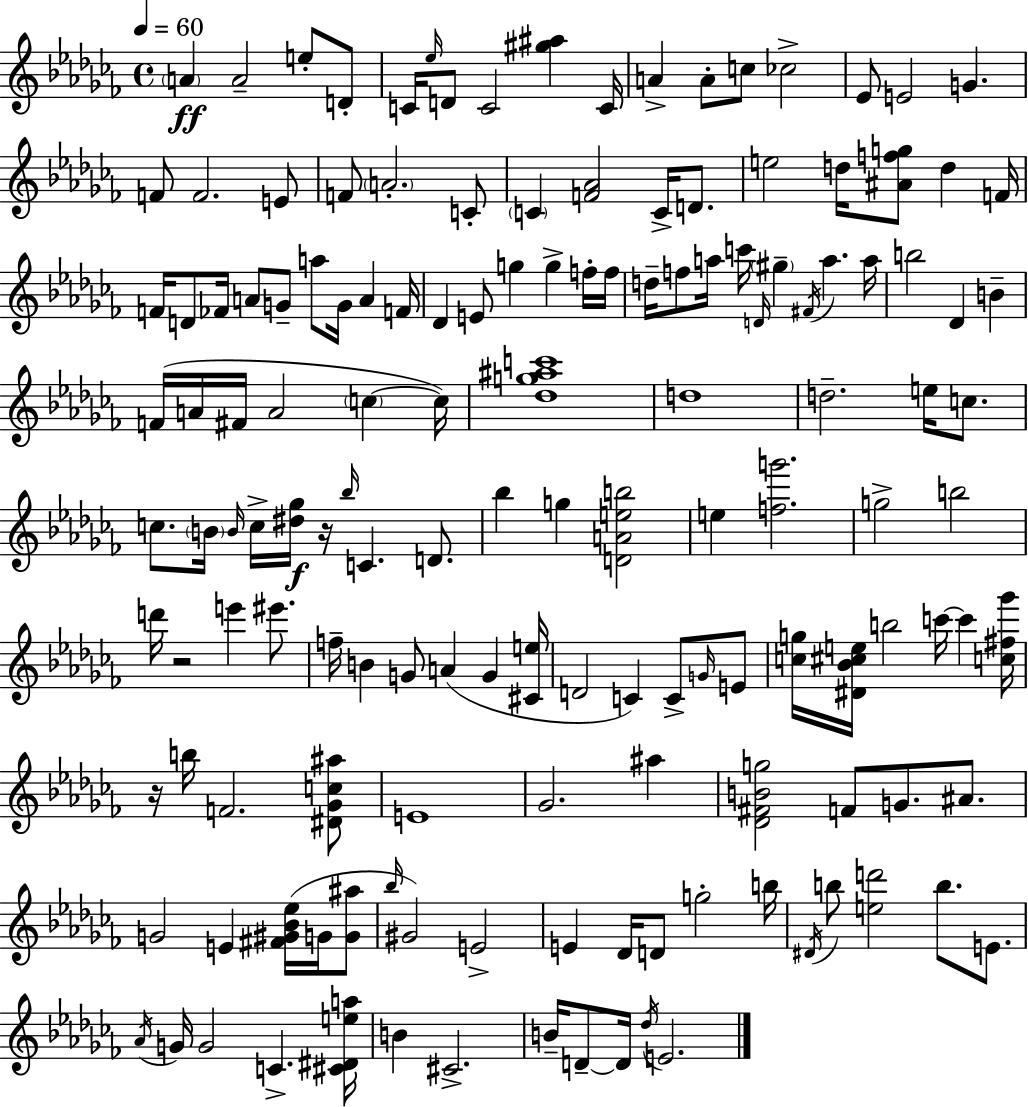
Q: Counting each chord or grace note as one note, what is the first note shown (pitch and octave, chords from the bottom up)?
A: A4